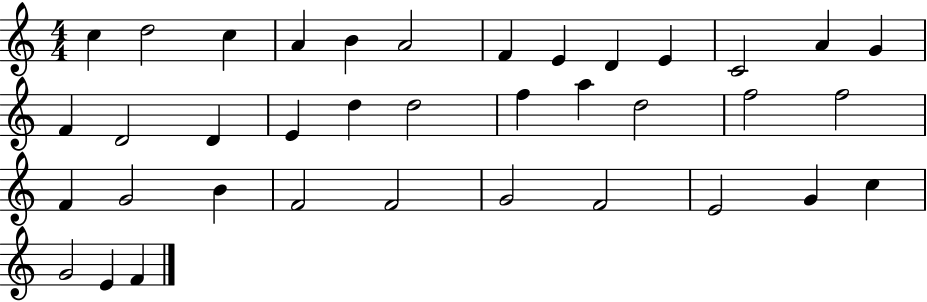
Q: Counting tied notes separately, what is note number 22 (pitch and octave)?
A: D5